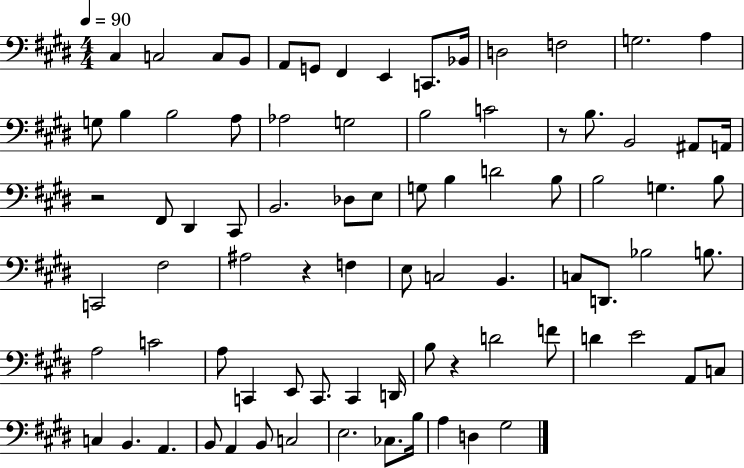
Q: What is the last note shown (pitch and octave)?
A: G#3